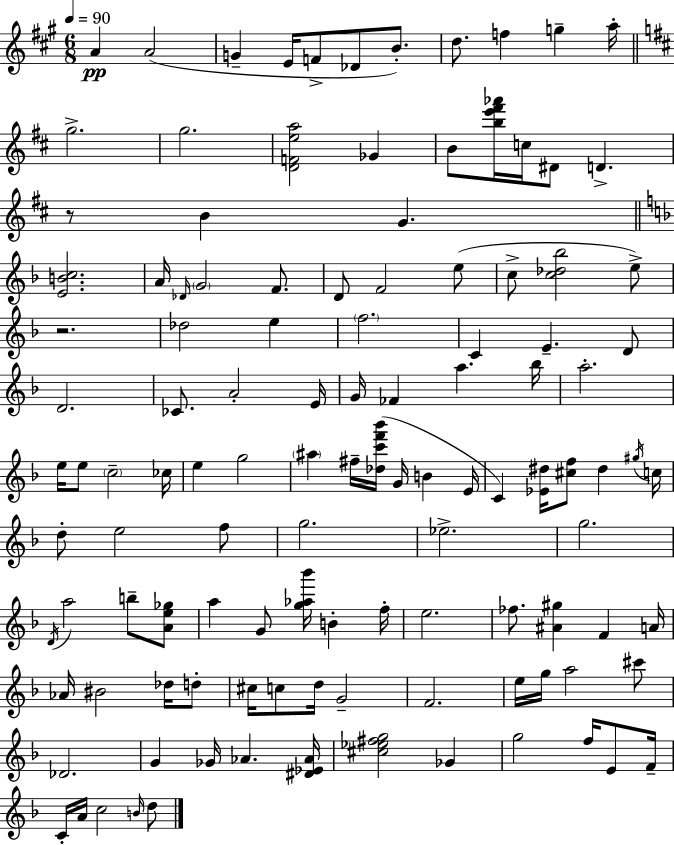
A4/q A4/h G4/q E4/s F4/e Db4/e B4/e. D5/e. F5/q G5/q A5/s G5/h. G5/h. [D4,F4,E5,A5]/h Gb4/q B4/e [B5,E6,F#6,Ab6]/s C5/s D#4/e D4/q. R/e B4/q G4/q. [E4,B4,C5]/h. A4/s {Db4/s} G4/h F4/e. D4/e F4/h E5/e C5/e [C5,Db5,Bb5]/h E5/e R/h. Db5/h E5/q F5/h. C4/q E4/q. D4/e D4/h. Cb4/e. A4/h E4/s G4/s Fb4/q A5/q. Bb5/s A5/h. E5/s E5/e C5/h Cb5/s E5/q G5/h A#5/q F#5/s [Db5,C6,F6,Bb6]/s G4/s B4/q E4/s C4/q [Eb4,D#5]/s [C#5,F5]/e D#5/q {G#5/s} C5/s D5/e E5/h F5/e G5/h. Eb5/h. G5/h. {D4/s} A5/h B5/e [A4,E5,Gb5]/e A5/q G4/e [G5,Ab5,Bb6]/s B4/q F5/s E5/h. Fb5/e. [A#4,G#5]/q F4/q A4/s Ab4/s B#4/h Db5/s D5/e C#5/s C5/e D5/s G4/h F4/h. E5/s G5/s A5/h C#6/e Db4/h. G4/q Gb4/s Ab4/q. [D#4,Eb4,Ab4]/s [C#5,Eb5,F#5,G5]/h Gb4/q G5/h F5/s E4/e F4/s C4/s A4/s C5/h {B4/s} D5/e